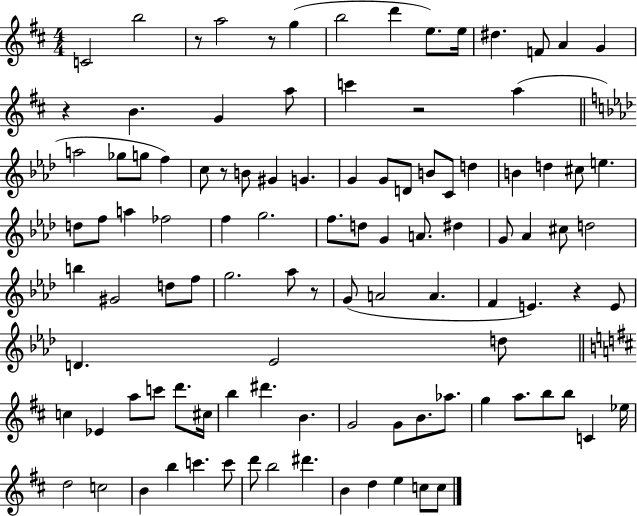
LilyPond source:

{
  \clef treble
  \numericTimeSignature
  \time 4/4
  \key d \major
  c'2 b''2 | r8 a''2 r8 g''4( | b''2 d'''4 e''8.) e''16 | dis''4. f'8 a'4 g'4 | \break r4 b'4. g'4 a''8 | c'''4 r2 a''4( | \bar "||" \break \key aes \major a''2 ges''8 g''8 f''4) | c''8 r8 b'8 gis'4 g'4. | g'4 g'8 d'8 b'8 c'8 d''4 | b'4 d''4 cis''8 e''4. | \break d''8 f''8 a''4 fes''2 | f''4 g''2. | f''8. d''8 g'4 a'8. dis''4 | g'8 aes'4 cis''8 d''2 | \break b''4 gis'2 d''8 f''8 | g''2. aes''8 r8 | g'8( a'2 a'4. | f'4 e'4.) r4 e'8 | \break d'4. ees'2 d''8 | \bar "||" \break \key d \major c''4 ees'4 a''8 c'''8 d'''8. cis''16 | b''4 dis'''4. b'4. | g'2 g'8 b'8. aes''8. | g''4 a''8. b''8 b''8 c'4 ees''16 | \break d''2 c''2 | b'4 b''4 c'''4. c'''8 | d'''8 b''2 dis'''4. | b'4 d''4 e''4 c''8 c''8 | \break \bar "|."
}